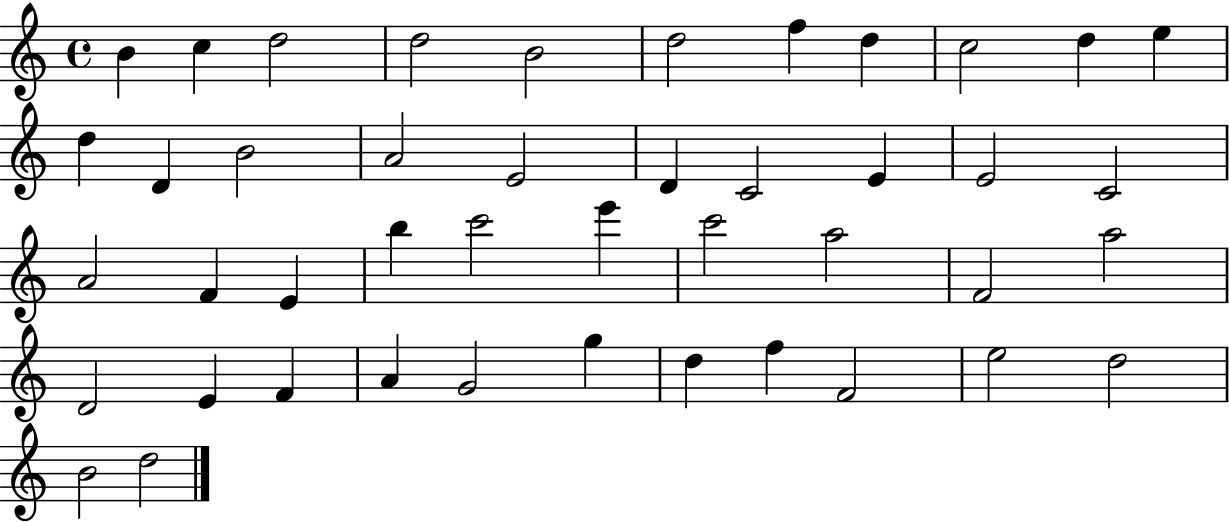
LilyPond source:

{
  \clef treble
  \time 4/4
  \defaultTimeSignature
  \key c \major
  b'4 c''4 d''2 | d''2 b'2 | d''2 f''4 d''4 | c''2 d''4 e''4 | \break d''4 d'4 b'2 | a'2 e'2 | d'4 c'2 e'4 | e'2 c'2 | \break a'2 f'4 e'4 | b''4 c'''2 e'''4 | c'''2 a''2 | f'2 a''2 | \break d'2 e'4 f'4 | a'4 g'2 g''4 | d''4 f''4 f'2 | e''2 d''2 | \break b'2 d''2 | \bar "|."
}